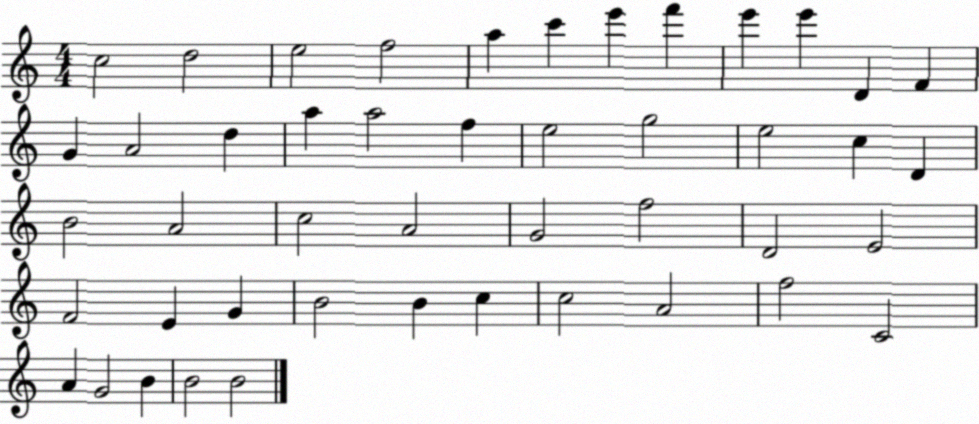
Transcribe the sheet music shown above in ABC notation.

X:1
T:
M:4/4
L:1/8
K:C
c4 d4 | e4 f4 | a2 c'2 e'2 f'2 | e'2 e'2 D2 F2 |
G2 A4 d2 | a2 a4 f2 | e4 g4 | e4 c2 D2 |
B4 A4 | c4 A4 | G4 f4 | D4 E4 |
F4 E2 G2 | B4 B2 c2 | c4 A4 | f4 C4 |
A2 G4 B2 | B4 B4 |]